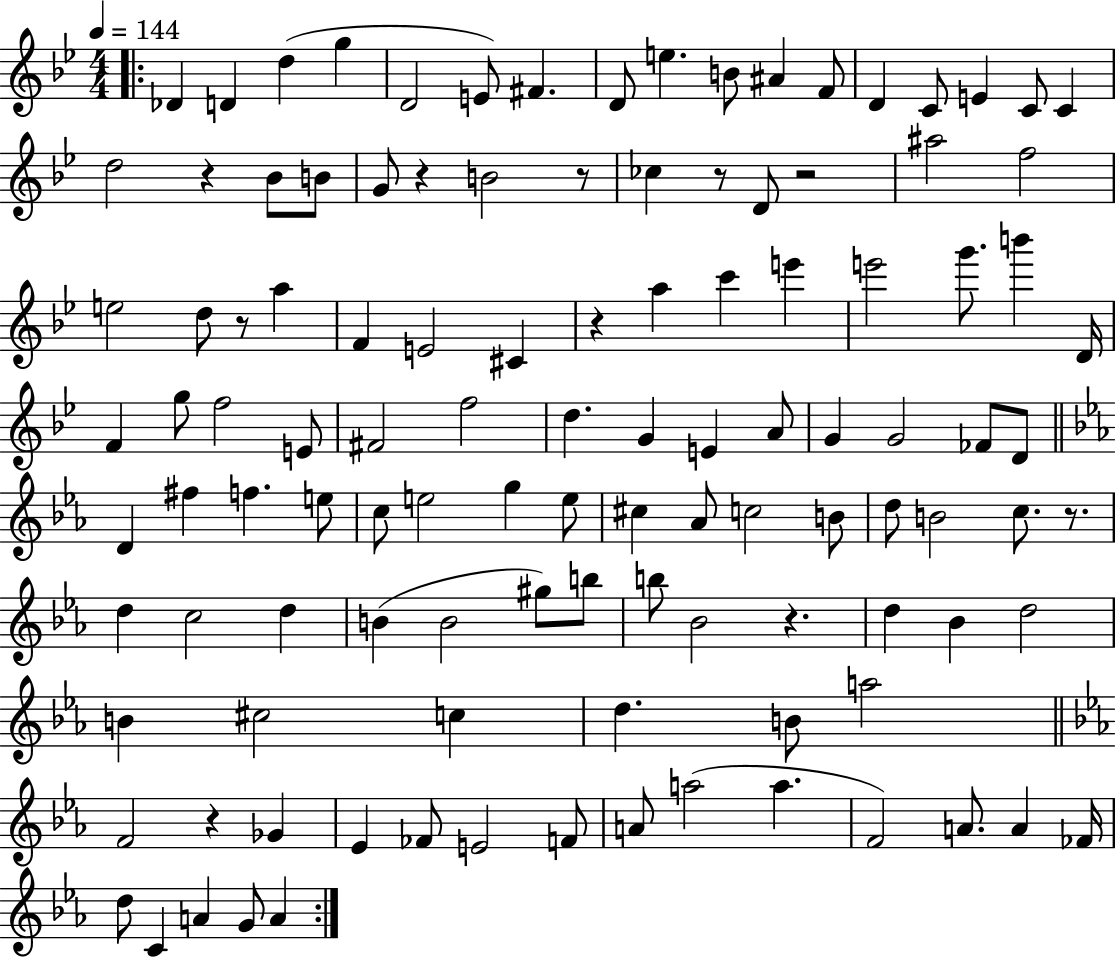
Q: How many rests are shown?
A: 10